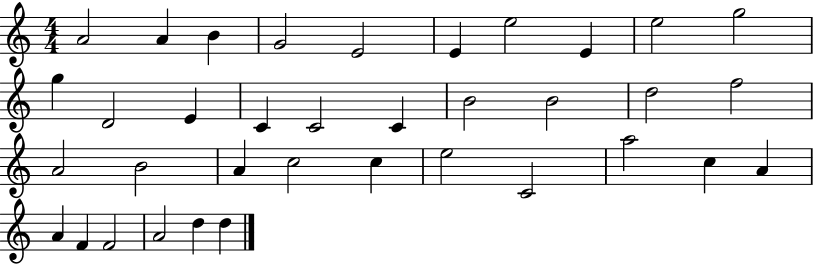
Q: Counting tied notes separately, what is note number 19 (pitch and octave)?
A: D5